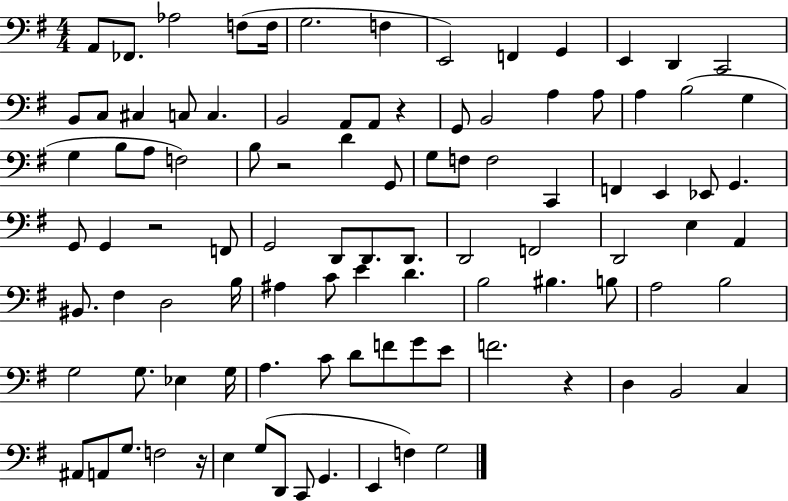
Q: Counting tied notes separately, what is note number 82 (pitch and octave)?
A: C3